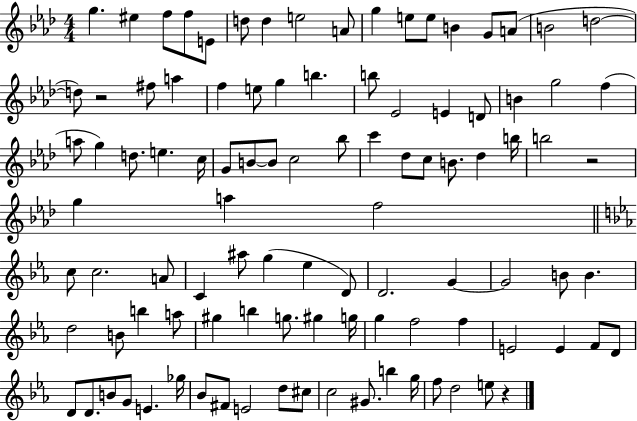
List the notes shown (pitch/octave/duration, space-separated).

G5/q. E#5/q F5/e F5/e E4/e D5/e D5/q E5/h A4/e G5/q E5/e E5/e B4/q G4/e A4/e B4/h D5/h D5/e R/h F#5/e A5/q F5/q E5/e G5/q B5/q. B5/e Eb4/h E4/q D4/e B4/q G5/h F5/q A5/e G5/q D5/e. E5/q. C5/s G4/e B4/e B4/e C5/h Bb5/e C6/q Db5/e C5/e B4/e. Db5/q B5/s B5/h R/h G5/q A5/q F5/h C5/e C5/h. A4/e C4/q A#5/e G5/q Eb5/q D4/e D4/h. G4/q G4/h B4/e B4/q. D5/h B4/e B5/q A5/e G#5/q B5/q G5/e. G#5/q G5/s G5/q F5/h F5/q E4/h E4/q F4/e D4/e D4/e D4/e. B4/e G4/e E4/q. Gb5/s Bb4/e F#4/e E4/h D5/e C#5/e C5/h G#4/e. B5/q G5/s F5/e D5/h E5/e R/q